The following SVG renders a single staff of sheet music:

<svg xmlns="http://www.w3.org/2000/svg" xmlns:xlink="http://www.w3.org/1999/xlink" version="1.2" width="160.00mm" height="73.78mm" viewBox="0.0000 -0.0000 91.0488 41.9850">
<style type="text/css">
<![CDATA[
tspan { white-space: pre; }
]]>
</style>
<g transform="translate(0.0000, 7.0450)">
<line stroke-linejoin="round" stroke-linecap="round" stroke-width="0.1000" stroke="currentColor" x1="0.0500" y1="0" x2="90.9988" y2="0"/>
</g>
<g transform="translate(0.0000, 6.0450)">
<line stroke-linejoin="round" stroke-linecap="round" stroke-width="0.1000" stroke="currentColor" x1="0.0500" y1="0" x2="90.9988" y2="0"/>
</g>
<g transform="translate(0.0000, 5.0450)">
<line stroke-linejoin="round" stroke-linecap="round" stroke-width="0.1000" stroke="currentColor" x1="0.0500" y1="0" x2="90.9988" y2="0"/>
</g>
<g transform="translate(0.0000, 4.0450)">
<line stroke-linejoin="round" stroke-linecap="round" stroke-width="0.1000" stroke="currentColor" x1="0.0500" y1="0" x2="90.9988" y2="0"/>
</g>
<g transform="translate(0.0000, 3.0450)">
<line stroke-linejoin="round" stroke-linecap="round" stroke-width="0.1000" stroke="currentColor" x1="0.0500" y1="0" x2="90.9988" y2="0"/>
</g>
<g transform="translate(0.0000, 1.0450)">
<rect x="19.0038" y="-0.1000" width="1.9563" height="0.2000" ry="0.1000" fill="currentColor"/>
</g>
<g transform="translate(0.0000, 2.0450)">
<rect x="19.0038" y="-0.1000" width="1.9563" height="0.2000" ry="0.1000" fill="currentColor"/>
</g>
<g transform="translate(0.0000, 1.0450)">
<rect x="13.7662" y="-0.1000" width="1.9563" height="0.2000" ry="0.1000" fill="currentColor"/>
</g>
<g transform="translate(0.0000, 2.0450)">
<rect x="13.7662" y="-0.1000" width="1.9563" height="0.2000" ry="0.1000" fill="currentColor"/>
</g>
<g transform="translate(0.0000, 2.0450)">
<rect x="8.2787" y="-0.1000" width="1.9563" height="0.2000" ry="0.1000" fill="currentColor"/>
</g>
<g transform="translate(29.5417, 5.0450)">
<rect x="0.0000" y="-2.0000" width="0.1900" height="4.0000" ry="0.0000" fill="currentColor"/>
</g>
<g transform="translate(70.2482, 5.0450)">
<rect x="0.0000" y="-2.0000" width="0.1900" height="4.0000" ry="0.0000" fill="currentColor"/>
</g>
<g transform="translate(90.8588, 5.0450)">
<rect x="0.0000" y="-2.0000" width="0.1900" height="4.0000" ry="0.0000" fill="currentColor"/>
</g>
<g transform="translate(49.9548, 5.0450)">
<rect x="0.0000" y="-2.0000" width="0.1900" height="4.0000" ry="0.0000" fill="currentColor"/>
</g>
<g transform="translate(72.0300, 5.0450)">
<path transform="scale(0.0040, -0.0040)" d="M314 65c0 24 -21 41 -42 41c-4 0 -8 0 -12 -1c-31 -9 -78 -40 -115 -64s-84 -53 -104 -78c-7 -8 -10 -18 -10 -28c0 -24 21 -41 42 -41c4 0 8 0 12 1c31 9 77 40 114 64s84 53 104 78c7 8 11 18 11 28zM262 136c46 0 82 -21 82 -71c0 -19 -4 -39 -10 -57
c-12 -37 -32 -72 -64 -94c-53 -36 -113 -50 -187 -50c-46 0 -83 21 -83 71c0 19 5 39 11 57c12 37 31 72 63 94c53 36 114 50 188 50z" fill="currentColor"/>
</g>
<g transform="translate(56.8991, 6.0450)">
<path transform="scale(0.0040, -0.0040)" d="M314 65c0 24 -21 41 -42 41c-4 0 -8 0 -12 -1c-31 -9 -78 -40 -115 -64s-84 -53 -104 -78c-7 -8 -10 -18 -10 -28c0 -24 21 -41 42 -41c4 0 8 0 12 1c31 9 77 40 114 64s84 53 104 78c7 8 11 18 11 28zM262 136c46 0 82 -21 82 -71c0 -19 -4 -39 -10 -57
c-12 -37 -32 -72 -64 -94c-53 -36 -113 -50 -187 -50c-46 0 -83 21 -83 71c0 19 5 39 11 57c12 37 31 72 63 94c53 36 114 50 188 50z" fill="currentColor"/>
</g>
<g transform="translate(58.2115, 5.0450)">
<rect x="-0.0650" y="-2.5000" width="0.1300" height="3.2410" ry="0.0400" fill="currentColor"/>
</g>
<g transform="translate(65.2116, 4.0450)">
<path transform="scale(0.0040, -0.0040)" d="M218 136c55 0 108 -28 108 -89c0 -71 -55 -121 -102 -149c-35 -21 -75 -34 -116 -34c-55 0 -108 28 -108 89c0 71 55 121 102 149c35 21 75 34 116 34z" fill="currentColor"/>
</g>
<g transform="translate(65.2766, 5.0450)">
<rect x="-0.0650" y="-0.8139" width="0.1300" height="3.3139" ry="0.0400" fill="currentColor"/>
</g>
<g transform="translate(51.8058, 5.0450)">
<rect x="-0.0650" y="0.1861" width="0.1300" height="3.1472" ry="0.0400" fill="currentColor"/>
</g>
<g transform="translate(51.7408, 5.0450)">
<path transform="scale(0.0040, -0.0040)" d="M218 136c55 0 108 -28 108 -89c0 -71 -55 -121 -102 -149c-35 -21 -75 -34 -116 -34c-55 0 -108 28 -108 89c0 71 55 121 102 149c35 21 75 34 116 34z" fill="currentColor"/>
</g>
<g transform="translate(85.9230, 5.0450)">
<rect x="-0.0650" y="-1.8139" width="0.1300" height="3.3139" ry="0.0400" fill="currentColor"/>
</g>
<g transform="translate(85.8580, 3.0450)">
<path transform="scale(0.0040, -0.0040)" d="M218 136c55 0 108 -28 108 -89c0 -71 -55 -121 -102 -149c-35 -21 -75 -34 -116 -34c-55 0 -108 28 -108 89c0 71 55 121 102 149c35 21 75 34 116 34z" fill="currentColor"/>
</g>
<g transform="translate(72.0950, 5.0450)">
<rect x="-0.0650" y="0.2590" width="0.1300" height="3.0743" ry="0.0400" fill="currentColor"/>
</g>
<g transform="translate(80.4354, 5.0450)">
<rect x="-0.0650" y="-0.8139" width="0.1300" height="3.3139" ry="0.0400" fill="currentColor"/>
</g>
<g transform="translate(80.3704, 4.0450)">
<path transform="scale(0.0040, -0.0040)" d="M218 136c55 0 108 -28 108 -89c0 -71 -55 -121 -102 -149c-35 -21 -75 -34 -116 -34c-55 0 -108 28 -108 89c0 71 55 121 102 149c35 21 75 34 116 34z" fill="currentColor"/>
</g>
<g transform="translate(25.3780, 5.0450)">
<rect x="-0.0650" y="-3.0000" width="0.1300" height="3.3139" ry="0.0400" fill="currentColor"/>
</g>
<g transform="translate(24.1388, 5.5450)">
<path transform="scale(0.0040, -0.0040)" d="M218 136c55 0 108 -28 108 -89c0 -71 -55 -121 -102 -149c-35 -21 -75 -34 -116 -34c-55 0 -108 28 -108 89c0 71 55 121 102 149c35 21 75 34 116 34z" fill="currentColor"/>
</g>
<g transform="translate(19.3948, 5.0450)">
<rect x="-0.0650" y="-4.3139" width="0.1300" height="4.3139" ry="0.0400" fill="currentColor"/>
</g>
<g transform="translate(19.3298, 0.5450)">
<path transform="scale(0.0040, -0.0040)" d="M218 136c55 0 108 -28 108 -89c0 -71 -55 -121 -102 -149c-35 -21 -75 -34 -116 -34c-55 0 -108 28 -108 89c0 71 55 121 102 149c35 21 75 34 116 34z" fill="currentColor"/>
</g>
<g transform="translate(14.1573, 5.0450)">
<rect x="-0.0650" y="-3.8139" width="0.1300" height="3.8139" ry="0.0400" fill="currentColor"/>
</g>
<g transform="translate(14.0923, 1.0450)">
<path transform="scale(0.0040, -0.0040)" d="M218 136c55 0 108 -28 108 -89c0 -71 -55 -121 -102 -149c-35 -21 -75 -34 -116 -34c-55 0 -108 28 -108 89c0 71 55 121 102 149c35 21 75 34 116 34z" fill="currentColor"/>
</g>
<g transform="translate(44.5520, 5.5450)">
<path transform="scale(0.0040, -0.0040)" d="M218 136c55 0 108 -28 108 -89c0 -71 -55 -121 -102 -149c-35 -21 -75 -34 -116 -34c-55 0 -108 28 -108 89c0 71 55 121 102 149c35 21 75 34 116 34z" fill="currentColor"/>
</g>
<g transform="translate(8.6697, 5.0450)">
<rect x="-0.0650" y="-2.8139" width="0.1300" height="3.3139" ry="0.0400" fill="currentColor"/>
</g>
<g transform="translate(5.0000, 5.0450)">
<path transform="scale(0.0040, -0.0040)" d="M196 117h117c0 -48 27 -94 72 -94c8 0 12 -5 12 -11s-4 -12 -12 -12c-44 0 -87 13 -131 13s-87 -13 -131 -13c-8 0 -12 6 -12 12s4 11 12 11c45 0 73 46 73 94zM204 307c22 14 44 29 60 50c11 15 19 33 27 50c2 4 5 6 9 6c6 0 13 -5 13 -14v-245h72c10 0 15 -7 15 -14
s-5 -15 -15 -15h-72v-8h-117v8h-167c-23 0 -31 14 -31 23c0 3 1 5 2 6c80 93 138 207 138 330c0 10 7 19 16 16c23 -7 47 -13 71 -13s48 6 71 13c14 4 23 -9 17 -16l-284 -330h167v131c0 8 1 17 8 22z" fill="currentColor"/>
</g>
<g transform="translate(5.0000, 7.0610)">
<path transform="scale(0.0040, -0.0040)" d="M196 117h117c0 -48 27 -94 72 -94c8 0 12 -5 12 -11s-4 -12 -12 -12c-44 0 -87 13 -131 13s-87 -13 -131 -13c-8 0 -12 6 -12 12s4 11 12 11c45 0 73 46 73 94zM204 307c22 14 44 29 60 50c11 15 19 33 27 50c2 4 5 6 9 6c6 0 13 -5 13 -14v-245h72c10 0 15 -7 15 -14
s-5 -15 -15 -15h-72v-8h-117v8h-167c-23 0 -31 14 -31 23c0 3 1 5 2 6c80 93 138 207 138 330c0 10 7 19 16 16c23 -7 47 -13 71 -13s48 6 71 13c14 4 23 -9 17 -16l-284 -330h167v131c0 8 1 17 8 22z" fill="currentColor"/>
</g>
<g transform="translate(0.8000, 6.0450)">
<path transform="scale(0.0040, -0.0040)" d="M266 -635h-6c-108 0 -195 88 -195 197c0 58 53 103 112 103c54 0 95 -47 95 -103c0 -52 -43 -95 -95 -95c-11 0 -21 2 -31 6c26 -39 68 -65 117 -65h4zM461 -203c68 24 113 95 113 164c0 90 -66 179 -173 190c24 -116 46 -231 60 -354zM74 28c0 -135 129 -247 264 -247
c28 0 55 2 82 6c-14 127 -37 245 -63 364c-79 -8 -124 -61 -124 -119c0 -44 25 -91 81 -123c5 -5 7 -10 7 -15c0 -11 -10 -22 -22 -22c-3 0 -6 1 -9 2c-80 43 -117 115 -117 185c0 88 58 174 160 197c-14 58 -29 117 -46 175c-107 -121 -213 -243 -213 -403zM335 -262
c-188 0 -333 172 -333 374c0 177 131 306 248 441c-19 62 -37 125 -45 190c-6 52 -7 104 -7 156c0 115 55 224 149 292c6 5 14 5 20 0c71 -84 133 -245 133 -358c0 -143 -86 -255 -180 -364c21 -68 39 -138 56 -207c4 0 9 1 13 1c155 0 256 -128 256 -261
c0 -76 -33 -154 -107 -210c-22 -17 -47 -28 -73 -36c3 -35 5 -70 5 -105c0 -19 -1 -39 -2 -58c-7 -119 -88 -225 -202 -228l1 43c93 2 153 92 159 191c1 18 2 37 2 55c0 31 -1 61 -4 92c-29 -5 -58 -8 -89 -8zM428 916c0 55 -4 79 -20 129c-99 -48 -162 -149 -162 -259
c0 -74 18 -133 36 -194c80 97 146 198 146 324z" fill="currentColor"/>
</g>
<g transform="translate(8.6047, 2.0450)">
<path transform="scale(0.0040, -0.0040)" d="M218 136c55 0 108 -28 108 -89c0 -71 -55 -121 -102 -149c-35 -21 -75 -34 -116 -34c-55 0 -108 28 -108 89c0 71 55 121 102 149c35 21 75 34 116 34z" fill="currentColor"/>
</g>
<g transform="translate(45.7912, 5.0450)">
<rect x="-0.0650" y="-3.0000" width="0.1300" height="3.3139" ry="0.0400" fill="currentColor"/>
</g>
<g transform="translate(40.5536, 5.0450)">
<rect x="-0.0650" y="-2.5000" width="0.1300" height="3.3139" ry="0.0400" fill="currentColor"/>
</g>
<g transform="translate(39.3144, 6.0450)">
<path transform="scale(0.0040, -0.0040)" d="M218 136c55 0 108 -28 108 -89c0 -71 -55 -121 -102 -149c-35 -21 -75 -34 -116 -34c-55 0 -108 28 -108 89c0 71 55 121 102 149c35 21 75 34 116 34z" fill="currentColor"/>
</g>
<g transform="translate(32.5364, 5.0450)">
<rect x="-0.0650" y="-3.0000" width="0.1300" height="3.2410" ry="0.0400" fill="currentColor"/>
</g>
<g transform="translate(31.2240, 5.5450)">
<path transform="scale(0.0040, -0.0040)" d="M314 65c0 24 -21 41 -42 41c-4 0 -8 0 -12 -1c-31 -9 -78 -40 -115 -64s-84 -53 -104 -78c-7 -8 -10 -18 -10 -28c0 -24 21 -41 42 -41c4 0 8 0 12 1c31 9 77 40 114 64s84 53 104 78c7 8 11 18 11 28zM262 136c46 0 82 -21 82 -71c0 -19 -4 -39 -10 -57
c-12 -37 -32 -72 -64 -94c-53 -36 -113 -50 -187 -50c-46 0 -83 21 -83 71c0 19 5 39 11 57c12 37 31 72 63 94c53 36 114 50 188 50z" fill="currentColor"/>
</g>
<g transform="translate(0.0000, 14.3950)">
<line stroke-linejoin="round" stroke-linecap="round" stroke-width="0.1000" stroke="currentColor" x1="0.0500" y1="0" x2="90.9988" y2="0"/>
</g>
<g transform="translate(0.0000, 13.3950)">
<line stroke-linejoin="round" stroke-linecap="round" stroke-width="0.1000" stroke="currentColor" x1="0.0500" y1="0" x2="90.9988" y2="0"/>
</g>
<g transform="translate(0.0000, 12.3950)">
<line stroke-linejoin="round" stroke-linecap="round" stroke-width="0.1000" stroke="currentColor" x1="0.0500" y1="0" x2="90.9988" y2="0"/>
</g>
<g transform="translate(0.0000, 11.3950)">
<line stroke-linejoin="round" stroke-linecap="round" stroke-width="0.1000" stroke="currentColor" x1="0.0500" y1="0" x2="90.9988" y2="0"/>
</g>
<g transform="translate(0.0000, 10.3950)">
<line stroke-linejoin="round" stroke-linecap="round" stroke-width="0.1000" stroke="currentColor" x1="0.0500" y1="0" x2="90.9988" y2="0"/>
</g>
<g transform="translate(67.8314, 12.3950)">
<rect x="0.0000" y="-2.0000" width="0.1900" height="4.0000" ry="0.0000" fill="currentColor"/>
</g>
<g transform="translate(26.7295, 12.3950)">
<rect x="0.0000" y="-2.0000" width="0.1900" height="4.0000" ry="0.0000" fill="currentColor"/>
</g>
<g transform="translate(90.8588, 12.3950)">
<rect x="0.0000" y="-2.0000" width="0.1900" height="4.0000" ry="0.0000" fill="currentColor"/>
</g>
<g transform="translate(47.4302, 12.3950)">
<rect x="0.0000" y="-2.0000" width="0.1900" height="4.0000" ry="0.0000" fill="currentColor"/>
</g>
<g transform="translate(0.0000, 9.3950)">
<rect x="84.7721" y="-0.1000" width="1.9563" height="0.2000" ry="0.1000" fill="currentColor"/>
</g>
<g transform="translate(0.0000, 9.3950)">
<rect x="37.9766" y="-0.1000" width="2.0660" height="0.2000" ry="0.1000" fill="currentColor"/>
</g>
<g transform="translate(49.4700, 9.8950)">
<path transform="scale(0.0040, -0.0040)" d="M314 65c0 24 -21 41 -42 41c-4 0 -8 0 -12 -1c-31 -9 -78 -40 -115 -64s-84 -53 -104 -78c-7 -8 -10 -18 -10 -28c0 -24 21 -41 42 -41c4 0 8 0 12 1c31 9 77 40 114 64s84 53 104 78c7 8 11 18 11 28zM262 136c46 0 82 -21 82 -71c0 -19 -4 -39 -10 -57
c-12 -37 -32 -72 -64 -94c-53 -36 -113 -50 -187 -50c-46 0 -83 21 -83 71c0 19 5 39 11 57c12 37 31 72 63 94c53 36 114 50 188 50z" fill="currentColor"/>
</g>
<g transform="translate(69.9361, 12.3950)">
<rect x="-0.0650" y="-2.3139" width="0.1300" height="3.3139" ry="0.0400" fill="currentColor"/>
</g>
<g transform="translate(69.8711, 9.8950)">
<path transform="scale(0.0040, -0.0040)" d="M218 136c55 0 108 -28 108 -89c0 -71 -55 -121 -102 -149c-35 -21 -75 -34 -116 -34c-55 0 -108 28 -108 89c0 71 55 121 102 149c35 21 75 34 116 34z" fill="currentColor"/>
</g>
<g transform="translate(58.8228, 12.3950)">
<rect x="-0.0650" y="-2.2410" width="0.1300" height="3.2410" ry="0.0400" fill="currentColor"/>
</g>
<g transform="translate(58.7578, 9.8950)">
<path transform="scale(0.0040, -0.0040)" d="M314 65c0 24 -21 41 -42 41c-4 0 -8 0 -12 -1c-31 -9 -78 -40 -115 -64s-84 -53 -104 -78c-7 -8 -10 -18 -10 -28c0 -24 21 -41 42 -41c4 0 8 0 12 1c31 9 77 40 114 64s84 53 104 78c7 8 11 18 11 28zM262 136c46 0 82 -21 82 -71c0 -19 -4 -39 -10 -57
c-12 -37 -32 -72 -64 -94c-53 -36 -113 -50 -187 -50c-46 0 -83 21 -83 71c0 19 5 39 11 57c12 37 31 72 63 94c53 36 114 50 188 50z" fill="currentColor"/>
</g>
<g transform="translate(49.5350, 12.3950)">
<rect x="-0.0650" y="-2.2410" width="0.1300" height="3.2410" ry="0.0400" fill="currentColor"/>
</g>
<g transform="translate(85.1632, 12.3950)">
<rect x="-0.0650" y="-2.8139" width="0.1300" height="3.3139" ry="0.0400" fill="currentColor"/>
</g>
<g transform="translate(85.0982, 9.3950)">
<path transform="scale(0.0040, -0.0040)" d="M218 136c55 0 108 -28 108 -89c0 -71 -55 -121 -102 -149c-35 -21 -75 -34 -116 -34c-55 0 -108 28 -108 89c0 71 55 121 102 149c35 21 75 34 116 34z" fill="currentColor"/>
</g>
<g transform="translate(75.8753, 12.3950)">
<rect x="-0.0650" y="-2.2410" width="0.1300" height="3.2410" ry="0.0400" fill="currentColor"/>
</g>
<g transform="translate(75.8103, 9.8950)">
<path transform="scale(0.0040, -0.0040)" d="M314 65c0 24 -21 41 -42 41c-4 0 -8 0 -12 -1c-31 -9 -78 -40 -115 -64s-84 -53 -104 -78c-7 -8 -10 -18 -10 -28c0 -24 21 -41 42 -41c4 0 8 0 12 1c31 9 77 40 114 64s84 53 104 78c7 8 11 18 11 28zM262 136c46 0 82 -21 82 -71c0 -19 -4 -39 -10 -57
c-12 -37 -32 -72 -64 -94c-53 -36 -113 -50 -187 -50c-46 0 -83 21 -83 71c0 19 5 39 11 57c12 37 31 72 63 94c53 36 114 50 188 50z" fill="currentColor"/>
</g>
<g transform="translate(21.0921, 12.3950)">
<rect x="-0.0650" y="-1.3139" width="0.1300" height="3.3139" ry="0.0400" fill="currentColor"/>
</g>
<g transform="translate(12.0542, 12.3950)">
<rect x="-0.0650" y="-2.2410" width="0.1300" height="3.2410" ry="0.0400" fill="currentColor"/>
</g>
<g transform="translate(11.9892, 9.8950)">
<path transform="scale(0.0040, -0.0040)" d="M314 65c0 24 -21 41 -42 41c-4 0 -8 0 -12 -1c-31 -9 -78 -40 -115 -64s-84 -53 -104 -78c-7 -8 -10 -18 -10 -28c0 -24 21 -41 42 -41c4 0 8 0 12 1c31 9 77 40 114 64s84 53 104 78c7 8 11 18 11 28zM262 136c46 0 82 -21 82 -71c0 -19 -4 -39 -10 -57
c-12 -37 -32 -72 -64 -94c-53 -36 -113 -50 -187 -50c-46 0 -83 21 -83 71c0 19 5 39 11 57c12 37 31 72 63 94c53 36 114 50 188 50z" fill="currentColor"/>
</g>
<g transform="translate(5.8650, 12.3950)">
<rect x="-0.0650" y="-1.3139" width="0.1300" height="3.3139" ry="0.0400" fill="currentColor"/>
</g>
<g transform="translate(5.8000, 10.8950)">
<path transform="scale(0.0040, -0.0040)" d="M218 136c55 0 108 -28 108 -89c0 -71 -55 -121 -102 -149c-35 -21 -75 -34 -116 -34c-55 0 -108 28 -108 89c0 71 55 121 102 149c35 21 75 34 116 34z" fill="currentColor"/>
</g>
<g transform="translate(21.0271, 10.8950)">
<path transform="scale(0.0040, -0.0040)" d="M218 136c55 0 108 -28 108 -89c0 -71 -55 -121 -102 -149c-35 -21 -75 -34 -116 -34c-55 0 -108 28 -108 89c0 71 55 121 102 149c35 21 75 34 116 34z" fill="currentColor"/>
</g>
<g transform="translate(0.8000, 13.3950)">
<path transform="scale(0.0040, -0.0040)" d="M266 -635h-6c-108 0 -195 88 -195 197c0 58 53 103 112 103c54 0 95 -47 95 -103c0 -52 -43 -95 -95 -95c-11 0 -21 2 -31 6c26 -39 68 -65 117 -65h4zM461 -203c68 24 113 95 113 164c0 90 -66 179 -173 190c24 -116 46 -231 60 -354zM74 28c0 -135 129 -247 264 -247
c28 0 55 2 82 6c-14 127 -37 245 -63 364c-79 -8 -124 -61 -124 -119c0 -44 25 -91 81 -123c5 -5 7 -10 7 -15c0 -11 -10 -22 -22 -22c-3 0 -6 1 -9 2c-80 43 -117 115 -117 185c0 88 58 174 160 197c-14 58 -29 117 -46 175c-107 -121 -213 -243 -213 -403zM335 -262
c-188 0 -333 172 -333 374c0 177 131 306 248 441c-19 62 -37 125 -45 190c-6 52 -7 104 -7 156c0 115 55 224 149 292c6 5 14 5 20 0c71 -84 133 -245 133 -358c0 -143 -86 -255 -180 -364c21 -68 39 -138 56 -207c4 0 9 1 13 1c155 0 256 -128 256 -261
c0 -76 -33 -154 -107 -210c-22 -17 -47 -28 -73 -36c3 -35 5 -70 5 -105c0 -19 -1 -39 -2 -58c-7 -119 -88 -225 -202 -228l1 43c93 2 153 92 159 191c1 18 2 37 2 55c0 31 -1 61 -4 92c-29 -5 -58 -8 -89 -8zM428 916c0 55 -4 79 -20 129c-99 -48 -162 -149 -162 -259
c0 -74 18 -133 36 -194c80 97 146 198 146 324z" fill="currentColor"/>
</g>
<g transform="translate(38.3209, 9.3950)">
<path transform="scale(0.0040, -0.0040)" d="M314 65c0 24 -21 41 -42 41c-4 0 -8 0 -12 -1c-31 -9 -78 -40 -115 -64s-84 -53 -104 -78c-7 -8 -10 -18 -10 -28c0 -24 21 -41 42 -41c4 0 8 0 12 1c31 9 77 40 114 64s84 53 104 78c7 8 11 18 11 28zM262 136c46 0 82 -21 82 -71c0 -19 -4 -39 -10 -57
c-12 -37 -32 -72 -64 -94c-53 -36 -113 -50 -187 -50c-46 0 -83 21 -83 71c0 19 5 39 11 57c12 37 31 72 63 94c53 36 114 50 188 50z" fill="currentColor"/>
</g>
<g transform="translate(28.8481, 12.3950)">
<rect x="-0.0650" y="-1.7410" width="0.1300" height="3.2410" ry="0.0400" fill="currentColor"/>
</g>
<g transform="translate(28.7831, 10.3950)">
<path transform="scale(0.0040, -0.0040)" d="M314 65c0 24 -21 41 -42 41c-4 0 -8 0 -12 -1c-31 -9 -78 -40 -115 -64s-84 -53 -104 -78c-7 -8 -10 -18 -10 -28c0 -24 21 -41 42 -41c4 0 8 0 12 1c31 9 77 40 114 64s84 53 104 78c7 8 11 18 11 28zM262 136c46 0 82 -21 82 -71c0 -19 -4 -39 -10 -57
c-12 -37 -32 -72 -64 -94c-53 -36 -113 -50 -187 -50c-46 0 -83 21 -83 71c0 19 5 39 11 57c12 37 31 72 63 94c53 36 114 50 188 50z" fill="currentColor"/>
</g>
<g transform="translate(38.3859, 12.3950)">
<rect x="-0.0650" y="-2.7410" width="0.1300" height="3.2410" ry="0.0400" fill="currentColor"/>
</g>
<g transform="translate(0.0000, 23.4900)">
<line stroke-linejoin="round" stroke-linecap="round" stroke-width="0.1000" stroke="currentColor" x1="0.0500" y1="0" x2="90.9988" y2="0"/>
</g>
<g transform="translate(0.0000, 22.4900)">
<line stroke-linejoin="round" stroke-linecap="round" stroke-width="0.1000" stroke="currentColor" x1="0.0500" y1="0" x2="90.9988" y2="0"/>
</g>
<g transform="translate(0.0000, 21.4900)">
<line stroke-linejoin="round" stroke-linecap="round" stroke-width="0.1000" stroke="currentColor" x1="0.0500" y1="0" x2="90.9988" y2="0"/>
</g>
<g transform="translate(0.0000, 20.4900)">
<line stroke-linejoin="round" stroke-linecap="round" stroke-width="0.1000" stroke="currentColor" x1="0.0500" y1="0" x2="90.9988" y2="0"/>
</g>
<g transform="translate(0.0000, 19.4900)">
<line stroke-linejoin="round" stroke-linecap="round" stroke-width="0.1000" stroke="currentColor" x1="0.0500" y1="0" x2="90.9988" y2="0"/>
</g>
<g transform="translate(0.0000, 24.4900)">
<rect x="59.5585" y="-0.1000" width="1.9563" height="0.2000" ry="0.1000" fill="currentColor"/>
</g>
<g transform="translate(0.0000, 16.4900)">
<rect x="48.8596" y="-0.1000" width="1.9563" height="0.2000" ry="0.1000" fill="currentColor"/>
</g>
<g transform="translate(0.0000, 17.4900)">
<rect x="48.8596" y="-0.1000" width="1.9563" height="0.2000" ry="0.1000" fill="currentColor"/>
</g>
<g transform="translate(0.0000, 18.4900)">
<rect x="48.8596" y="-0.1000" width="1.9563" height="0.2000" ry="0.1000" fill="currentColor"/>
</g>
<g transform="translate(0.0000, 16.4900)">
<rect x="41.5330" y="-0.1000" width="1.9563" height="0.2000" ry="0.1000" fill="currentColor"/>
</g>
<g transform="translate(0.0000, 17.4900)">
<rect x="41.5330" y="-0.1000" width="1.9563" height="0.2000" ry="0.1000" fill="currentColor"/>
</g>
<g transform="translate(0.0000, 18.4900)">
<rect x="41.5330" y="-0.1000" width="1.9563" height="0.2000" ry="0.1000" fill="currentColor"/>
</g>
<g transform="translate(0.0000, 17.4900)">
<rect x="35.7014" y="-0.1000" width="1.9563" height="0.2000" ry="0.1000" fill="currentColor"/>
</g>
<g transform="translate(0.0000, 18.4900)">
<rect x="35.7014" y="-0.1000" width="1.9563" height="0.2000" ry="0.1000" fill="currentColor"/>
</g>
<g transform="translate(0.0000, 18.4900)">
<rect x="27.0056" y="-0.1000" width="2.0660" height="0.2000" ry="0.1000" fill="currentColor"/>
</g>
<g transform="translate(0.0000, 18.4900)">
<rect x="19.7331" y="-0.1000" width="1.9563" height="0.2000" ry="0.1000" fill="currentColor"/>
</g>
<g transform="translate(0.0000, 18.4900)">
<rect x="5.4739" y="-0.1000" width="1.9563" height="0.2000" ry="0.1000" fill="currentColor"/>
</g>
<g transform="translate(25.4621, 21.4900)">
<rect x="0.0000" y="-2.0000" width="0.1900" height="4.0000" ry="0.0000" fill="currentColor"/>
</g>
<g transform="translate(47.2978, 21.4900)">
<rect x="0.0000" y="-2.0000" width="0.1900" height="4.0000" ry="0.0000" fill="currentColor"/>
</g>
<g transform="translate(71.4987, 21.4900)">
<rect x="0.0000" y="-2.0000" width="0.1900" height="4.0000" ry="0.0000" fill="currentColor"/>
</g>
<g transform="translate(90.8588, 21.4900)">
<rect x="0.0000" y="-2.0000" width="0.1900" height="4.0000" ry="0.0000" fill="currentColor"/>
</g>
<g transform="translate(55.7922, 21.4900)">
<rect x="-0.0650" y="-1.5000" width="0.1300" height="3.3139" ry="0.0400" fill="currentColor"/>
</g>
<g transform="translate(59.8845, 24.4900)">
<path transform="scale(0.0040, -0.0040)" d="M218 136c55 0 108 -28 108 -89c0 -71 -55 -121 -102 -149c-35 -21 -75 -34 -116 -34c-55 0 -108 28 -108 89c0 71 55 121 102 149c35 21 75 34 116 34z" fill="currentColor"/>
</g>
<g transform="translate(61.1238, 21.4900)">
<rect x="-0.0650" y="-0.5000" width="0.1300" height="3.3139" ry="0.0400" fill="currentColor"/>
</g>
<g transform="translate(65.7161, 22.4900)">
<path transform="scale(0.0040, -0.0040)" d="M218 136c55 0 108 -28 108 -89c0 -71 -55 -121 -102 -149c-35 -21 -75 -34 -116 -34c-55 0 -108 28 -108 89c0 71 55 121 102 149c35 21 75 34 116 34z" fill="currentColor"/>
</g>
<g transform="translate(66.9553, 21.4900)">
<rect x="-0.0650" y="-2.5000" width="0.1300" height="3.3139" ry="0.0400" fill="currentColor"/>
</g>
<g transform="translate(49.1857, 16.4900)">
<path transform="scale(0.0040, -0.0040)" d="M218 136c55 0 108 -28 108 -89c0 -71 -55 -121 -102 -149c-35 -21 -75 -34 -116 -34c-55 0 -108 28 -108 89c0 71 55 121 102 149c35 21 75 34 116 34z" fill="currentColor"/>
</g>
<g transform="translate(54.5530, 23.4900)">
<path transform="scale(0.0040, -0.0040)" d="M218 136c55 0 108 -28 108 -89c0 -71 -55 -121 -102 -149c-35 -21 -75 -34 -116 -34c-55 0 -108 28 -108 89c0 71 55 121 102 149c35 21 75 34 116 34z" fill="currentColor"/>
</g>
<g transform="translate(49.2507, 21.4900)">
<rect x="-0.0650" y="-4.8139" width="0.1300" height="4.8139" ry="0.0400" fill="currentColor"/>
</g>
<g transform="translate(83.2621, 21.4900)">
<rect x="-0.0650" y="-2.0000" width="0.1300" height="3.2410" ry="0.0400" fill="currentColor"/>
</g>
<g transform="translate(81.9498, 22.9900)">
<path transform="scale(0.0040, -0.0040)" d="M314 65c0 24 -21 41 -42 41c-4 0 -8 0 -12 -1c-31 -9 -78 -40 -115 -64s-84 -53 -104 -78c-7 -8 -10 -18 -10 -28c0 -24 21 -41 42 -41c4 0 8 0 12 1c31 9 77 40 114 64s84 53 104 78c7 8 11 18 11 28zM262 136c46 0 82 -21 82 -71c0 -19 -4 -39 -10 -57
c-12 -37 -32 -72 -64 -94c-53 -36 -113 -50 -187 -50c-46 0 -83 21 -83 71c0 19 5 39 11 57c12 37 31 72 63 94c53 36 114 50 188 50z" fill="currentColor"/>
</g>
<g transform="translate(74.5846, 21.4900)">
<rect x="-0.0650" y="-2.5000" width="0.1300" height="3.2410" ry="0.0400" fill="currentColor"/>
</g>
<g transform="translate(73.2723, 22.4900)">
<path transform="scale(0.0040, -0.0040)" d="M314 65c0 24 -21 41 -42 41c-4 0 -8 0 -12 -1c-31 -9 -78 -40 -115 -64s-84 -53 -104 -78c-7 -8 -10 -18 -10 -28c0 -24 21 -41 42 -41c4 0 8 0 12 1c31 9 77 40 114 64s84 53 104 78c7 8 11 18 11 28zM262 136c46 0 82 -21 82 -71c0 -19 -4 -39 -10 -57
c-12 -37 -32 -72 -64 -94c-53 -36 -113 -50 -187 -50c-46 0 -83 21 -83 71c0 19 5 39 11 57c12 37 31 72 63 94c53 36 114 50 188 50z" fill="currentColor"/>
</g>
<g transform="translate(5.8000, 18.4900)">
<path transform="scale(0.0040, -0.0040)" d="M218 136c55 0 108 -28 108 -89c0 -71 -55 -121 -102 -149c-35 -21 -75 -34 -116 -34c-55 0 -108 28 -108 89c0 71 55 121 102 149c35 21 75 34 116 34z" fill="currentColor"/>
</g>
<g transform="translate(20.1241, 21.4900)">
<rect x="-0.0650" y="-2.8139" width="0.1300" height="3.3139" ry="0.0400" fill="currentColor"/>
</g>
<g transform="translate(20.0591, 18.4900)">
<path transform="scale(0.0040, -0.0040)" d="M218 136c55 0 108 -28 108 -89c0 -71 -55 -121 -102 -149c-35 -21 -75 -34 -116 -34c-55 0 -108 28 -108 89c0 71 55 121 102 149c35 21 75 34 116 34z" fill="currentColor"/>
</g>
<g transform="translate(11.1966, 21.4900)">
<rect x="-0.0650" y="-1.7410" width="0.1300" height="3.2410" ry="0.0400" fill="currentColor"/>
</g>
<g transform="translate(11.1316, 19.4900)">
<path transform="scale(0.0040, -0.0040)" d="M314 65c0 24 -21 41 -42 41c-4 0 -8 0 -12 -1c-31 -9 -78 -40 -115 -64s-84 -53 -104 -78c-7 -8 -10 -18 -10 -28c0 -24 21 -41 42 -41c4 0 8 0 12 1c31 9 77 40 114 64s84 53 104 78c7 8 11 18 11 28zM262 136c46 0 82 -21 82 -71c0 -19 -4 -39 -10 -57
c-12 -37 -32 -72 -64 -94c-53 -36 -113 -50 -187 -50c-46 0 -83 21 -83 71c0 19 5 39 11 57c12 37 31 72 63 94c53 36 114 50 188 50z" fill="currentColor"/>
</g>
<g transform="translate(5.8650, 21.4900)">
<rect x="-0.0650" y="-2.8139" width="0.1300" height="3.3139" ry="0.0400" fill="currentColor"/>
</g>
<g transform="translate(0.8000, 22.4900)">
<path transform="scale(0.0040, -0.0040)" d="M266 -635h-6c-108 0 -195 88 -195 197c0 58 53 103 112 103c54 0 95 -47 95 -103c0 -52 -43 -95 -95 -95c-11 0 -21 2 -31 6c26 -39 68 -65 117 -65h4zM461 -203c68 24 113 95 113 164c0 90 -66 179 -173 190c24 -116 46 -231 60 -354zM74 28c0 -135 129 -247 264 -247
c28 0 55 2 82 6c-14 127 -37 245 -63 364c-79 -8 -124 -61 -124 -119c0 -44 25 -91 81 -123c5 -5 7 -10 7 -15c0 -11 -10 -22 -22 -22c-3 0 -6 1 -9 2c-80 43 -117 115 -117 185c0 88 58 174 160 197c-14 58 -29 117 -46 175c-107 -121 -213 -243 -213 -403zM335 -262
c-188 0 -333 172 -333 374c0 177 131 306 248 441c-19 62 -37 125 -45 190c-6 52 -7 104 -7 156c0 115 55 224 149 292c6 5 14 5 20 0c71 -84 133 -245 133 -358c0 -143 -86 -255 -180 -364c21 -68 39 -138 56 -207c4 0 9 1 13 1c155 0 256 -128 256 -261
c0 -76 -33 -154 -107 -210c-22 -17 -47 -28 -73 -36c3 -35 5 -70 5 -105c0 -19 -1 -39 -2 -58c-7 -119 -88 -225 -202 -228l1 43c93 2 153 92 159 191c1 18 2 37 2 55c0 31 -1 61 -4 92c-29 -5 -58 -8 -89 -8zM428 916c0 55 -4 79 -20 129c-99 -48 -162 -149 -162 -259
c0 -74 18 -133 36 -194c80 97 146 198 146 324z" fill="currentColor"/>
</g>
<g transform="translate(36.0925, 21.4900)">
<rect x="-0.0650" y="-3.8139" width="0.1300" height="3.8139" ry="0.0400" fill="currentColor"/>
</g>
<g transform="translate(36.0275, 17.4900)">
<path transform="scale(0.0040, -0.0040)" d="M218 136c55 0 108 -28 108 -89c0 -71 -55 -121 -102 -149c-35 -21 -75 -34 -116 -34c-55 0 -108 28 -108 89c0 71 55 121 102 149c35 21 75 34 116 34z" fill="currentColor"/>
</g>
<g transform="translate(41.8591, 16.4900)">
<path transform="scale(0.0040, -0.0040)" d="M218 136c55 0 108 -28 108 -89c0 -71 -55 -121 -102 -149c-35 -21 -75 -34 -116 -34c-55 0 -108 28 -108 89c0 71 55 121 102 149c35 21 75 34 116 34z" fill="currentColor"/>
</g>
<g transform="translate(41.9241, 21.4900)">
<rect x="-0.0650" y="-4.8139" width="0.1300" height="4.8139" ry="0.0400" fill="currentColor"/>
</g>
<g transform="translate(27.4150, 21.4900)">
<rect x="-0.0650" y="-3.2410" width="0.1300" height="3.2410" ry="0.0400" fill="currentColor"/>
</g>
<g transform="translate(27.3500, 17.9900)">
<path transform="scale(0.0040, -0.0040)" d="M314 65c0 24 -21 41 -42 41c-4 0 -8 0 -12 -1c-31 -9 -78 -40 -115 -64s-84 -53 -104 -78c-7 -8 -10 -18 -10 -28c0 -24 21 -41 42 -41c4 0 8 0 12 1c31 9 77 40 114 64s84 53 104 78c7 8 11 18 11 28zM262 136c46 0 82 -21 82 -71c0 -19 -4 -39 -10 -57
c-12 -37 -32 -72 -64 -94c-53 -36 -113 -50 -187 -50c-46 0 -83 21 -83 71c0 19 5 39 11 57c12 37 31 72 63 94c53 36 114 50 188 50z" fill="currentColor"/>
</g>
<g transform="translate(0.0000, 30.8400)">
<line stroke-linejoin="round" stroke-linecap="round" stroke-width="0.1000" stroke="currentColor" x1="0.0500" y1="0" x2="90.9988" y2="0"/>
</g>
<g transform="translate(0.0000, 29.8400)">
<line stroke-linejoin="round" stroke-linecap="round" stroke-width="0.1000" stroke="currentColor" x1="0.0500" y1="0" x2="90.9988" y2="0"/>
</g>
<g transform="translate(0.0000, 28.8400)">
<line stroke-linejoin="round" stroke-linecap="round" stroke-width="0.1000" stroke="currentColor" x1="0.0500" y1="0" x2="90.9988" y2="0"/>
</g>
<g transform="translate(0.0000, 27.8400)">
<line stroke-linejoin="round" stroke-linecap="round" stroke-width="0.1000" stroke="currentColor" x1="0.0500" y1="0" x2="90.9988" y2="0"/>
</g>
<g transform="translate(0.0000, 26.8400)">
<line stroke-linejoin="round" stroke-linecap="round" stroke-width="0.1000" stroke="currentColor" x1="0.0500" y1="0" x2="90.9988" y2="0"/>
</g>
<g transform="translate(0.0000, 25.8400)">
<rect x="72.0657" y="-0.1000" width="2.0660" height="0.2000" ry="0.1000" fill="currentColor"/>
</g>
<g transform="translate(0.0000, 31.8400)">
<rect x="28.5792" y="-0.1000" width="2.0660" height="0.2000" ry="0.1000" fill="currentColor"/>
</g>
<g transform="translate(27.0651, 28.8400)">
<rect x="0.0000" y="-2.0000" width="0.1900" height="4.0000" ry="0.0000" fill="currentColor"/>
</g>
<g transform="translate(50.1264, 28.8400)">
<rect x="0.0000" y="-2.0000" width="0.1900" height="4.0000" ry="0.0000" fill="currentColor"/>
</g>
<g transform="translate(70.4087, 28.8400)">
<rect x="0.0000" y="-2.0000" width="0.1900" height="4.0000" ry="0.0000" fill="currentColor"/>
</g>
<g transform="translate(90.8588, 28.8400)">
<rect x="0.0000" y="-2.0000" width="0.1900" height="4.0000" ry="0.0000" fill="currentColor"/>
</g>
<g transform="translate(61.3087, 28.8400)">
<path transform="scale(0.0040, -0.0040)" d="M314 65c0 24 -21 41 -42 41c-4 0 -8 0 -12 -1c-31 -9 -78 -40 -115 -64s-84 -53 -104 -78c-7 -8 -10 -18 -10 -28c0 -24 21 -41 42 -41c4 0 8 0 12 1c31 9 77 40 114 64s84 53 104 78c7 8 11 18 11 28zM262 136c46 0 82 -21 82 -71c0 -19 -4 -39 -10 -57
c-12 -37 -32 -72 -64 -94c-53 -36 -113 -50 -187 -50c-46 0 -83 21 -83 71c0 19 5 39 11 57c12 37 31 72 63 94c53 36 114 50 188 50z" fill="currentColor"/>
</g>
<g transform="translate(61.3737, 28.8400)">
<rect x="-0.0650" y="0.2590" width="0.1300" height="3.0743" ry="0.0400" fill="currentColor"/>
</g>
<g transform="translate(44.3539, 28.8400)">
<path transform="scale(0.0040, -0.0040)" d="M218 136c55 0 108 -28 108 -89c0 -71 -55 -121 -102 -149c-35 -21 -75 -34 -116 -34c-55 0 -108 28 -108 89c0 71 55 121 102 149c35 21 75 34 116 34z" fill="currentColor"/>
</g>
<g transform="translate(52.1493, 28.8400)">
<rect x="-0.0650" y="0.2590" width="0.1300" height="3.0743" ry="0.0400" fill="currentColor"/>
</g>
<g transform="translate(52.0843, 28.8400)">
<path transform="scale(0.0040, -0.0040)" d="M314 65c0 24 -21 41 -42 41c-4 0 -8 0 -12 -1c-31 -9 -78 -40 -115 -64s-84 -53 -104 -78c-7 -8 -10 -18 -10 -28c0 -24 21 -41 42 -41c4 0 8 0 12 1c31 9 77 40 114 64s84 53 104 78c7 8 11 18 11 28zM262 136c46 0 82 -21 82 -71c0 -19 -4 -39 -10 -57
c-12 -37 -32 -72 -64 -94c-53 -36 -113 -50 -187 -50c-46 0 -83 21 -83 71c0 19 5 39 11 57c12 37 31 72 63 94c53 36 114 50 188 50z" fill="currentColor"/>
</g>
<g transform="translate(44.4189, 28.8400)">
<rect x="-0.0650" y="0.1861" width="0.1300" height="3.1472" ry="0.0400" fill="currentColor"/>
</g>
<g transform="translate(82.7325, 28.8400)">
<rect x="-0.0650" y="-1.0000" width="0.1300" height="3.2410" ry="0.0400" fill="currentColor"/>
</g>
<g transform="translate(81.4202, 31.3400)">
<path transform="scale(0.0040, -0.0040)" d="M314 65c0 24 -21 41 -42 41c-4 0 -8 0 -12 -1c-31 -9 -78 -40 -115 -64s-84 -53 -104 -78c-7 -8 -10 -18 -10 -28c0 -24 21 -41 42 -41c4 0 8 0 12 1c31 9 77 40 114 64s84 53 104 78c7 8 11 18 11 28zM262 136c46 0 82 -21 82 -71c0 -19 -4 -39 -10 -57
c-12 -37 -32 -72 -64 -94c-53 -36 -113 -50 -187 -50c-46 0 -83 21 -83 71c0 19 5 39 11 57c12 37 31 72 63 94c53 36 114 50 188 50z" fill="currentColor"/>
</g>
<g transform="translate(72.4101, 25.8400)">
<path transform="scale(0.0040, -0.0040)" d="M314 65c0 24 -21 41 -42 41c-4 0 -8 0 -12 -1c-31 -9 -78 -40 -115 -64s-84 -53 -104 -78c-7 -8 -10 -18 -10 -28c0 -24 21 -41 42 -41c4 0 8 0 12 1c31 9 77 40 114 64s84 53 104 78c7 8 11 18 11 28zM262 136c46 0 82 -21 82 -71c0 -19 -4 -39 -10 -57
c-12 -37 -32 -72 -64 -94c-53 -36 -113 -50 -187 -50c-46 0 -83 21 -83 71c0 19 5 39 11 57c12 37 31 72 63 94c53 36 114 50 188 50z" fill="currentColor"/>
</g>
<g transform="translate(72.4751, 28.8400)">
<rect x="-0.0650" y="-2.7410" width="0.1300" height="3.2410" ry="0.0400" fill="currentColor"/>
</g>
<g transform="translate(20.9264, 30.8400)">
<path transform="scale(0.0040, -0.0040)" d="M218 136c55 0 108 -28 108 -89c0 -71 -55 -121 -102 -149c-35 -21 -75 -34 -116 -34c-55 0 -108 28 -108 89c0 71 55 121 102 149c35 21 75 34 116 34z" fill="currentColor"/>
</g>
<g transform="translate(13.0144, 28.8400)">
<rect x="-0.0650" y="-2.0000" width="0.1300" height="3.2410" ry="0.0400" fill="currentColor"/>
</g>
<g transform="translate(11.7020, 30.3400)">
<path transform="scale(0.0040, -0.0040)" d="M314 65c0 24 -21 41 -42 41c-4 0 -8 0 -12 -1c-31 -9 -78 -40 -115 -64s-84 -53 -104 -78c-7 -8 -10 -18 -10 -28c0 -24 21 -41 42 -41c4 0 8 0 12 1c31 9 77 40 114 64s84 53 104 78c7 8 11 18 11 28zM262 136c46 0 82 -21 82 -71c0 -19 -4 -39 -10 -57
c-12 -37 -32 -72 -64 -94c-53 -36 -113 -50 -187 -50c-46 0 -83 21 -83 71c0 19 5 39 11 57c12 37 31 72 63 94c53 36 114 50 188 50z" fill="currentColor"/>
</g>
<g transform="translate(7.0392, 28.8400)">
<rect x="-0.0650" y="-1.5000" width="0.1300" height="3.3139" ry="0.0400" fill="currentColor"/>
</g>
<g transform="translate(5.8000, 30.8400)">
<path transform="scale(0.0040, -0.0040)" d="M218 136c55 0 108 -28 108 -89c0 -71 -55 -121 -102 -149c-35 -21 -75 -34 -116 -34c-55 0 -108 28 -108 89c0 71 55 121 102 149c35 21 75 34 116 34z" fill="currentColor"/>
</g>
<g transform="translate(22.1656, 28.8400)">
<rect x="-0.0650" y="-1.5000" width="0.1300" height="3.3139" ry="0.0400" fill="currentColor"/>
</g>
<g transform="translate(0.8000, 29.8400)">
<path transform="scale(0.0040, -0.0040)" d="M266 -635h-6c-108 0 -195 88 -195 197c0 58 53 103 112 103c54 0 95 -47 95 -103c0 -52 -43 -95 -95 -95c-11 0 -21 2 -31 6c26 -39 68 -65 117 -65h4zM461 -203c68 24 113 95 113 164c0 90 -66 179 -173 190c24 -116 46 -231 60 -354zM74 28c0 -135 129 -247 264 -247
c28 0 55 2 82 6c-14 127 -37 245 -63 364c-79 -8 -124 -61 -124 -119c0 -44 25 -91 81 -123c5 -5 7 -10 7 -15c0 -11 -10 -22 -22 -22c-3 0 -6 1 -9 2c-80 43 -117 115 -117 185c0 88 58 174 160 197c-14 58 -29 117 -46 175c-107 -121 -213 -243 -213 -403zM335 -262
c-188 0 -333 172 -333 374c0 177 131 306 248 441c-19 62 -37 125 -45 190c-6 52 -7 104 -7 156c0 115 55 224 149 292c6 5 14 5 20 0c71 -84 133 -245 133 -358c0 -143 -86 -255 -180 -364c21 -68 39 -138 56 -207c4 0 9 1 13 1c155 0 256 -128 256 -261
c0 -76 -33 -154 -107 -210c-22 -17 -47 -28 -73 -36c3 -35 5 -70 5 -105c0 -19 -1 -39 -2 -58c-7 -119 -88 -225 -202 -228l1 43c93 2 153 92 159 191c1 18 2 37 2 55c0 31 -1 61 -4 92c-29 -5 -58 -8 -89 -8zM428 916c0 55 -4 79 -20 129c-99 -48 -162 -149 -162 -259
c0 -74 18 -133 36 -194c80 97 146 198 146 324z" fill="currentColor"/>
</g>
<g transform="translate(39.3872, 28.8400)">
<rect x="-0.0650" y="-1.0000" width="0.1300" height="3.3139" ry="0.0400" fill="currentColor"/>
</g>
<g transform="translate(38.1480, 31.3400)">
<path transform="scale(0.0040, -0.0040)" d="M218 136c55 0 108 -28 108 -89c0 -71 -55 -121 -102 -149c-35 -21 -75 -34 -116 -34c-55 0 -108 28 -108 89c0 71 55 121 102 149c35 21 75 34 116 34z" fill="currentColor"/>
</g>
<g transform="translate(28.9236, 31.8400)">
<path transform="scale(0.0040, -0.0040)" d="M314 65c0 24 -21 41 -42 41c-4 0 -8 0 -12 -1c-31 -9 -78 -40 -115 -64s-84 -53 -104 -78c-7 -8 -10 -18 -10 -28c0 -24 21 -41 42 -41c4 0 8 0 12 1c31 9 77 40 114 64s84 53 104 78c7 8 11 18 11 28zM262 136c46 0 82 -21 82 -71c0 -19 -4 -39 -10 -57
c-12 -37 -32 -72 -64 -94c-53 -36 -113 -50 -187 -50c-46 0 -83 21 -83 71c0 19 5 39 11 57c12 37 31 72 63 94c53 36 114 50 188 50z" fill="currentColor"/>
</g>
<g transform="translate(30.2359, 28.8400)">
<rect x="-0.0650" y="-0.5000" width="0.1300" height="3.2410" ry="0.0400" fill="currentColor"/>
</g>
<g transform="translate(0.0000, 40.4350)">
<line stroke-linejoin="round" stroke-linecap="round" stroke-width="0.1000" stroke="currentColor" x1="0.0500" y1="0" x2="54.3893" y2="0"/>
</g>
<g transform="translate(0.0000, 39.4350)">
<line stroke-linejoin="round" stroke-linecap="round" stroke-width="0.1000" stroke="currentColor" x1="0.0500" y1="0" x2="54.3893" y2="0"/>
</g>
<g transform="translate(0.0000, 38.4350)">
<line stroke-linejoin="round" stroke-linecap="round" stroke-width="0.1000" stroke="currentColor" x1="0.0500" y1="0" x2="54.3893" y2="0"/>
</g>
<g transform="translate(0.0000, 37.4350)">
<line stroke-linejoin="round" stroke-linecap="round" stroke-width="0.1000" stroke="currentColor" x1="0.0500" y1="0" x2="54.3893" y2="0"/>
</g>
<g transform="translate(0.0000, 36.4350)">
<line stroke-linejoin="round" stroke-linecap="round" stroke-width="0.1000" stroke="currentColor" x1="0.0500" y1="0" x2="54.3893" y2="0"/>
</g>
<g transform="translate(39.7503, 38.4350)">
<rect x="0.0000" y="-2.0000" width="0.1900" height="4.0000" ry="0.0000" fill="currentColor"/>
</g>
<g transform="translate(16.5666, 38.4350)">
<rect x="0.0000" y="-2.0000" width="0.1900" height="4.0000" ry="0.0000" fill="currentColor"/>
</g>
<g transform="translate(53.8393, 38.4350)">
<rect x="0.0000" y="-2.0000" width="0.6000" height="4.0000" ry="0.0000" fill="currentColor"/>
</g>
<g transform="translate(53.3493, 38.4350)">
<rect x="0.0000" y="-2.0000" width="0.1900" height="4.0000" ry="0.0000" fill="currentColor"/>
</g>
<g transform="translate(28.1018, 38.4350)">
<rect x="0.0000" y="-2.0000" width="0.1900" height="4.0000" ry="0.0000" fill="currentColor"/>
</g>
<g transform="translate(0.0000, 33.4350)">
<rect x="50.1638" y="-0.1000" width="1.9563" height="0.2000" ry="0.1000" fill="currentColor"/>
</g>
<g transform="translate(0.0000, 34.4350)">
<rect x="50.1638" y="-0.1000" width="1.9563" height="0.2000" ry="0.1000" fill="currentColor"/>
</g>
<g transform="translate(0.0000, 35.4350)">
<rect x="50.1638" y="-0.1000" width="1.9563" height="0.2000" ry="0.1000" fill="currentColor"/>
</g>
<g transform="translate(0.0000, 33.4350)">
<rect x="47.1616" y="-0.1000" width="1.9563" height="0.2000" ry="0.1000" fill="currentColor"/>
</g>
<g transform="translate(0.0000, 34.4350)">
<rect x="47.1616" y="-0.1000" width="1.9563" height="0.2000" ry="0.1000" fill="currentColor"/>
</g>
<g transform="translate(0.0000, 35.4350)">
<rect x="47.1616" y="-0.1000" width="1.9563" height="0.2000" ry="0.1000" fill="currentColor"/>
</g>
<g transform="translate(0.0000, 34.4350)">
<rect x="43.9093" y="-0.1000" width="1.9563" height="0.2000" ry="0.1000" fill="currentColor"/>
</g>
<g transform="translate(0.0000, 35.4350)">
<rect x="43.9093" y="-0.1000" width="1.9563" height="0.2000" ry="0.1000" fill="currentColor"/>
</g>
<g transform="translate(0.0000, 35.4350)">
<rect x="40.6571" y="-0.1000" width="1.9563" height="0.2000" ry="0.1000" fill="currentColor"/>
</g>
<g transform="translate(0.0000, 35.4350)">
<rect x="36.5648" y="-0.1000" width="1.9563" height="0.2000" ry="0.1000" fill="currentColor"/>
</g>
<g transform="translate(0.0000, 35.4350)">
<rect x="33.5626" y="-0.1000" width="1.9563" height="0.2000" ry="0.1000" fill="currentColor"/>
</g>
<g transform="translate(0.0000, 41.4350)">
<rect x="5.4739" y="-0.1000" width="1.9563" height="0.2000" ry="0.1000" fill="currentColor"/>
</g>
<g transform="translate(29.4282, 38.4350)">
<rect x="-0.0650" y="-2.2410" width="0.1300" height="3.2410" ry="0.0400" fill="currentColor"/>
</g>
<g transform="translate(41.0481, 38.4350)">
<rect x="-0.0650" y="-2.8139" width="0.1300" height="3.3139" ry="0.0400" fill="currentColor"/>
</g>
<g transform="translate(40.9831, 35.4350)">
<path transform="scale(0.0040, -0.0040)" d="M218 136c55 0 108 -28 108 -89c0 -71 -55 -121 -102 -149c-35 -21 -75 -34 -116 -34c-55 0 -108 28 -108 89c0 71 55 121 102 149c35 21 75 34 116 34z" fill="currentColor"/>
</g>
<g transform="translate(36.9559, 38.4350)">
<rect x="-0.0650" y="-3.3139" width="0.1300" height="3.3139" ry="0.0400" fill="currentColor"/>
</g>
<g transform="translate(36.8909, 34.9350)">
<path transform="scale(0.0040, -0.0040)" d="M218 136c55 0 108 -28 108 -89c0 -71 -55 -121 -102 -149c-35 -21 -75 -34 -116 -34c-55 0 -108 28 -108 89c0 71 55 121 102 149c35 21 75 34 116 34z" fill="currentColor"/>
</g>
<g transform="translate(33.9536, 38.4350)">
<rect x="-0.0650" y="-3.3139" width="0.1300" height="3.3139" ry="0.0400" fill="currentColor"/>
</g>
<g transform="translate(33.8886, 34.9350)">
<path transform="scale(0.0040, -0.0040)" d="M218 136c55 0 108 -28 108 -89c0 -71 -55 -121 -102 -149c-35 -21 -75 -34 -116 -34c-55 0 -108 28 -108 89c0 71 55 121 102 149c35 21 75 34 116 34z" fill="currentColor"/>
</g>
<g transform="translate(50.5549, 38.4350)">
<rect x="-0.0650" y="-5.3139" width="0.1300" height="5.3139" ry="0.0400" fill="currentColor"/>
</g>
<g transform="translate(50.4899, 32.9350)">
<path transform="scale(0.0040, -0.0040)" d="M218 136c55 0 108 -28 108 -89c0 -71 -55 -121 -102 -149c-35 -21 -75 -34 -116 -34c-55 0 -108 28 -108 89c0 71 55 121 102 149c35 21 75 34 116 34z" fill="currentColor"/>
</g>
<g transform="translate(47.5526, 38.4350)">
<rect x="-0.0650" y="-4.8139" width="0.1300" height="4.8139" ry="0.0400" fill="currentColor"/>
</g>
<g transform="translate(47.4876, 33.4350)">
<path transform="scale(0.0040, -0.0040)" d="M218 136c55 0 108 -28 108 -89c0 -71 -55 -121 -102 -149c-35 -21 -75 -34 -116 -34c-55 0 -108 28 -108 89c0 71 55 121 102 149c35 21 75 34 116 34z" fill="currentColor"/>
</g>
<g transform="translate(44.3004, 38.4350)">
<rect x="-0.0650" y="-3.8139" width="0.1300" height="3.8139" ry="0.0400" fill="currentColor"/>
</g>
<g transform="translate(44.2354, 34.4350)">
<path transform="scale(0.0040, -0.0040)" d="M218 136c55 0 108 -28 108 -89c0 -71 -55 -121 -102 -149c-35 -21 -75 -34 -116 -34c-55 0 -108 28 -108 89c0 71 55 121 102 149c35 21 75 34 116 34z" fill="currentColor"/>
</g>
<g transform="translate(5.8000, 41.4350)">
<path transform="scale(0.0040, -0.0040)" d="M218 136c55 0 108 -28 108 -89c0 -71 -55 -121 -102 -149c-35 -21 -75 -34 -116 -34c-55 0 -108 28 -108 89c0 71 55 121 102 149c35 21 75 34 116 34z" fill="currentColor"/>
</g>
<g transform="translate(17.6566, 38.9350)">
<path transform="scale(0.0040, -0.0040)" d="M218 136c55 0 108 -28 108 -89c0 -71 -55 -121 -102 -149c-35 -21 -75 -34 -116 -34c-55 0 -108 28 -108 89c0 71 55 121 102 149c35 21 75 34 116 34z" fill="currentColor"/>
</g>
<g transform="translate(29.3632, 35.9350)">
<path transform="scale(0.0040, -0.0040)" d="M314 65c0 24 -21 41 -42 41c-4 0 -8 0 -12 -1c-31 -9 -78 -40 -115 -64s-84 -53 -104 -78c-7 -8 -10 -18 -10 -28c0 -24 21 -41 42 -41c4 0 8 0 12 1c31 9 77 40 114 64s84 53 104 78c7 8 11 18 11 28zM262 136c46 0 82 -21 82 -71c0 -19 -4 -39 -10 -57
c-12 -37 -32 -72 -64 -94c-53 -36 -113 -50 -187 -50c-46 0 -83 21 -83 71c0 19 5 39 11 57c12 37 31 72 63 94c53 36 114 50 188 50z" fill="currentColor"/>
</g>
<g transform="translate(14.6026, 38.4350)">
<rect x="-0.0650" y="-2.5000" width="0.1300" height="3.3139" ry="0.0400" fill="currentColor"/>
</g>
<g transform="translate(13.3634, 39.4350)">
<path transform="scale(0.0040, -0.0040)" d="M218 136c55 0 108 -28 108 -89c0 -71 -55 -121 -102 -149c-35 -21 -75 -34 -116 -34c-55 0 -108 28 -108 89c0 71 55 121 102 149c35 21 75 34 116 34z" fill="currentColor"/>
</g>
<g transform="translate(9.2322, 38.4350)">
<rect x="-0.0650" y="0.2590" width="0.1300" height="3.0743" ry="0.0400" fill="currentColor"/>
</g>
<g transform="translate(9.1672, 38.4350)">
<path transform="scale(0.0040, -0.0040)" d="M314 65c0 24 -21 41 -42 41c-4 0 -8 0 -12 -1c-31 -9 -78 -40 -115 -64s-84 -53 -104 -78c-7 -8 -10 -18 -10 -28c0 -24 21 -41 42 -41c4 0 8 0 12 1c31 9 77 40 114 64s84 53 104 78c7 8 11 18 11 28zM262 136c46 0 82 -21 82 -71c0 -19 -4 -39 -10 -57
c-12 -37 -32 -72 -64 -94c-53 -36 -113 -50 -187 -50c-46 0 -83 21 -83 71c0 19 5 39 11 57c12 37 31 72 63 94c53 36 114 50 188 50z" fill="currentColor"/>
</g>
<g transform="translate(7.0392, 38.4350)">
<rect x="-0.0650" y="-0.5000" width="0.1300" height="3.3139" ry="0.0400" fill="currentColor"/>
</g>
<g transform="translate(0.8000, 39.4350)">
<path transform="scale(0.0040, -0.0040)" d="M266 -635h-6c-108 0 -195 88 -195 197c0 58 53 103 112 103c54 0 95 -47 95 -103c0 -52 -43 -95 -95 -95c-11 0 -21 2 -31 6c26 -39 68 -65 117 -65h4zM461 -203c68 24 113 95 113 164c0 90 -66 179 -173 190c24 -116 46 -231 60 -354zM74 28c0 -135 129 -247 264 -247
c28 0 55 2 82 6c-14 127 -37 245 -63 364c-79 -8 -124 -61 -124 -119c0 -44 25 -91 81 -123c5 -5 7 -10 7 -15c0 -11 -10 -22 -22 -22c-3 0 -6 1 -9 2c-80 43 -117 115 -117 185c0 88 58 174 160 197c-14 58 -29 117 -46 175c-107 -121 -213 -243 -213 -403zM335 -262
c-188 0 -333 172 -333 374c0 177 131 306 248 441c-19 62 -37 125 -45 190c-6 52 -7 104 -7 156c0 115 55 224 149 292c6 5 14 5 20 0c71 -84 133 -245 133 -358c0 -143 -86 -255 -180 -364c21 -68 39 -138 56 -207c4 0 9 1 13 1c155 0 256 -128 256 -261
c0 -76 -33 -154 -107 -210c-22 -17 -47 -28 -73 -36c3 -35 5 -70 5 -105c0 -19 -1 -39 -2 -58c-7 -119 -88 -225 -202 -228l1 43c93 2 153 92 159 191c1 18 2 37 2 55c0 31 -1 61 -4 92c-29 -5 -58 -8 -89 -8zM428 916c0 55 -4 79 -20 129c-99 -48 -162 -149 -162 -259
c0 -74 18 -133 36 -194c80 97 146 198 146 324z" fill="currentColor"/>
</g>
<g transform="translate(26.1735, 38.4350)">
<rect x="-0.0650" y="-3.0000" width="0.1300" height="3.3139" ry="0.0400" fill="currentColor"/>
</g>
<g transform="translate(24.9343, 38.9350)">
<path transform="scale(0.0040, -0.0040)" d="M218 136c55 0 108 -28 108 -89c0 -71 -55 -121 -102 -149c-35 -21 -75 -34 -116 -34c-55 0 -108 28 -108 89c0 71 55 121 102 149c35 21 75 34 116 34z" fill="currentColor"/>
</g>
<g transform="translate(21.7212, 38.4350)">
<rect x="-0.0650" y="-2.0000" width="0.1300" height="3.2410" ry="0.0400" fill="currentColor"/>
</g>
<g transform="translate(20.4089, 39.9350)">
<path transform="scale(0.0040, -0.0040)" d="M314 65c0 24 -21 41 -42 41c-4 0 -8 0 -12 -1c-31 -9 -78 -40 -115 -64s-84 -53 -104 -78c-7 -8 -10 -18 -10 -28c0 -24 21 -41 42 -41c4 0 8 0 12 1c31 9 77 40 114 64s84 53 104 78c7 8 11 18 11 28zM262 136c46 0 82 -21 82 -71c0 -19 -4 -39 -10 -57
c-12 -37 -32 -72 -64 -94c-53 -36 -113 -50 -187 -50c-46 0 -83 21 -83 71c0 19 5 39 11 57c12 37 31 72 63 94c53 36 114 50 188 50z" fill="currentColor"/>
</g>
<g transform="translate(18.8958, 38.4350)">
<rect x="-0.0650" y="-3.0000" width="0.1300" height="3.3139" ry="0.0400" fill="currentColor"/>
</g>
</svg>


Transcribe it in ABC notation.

X:1
T:
M:4/4
L:1/8
K:C
a2 c'2 d'2 A2 | A4 G2 A2 | B2 G4 d2 | B4 d2 f2 |
e2 g4 e2 | f4 a4 | g4 g4 | g2 g4 a2 |
a2 f4 a2 | b4 c'2 e'2 | e'2 E2 C2 G2 | G4 F4 |
E2 F4 E2 | C4 D2 B2 | B4 B4 | a4 D4 |
C2 B4 G2 | A2 F4 A2 | g4 b2 b2 | a2 c'2 e'2 f'2 |]